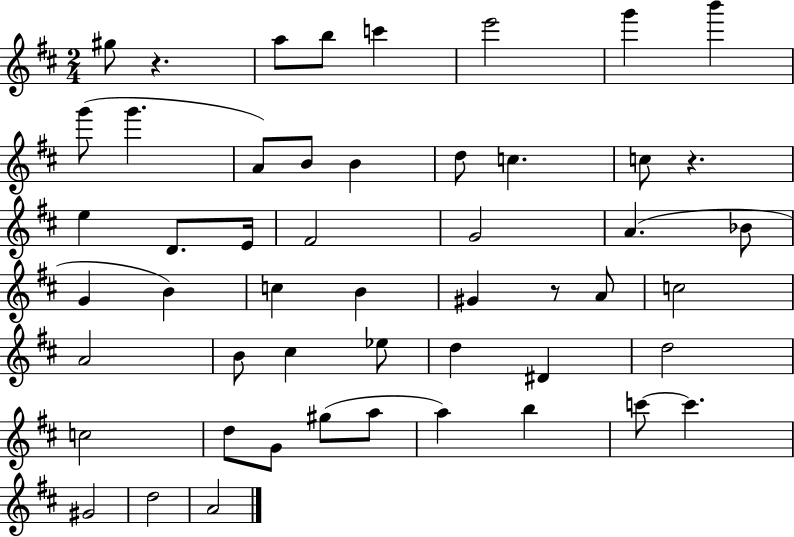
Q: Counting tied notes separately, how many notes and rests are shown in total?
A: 51